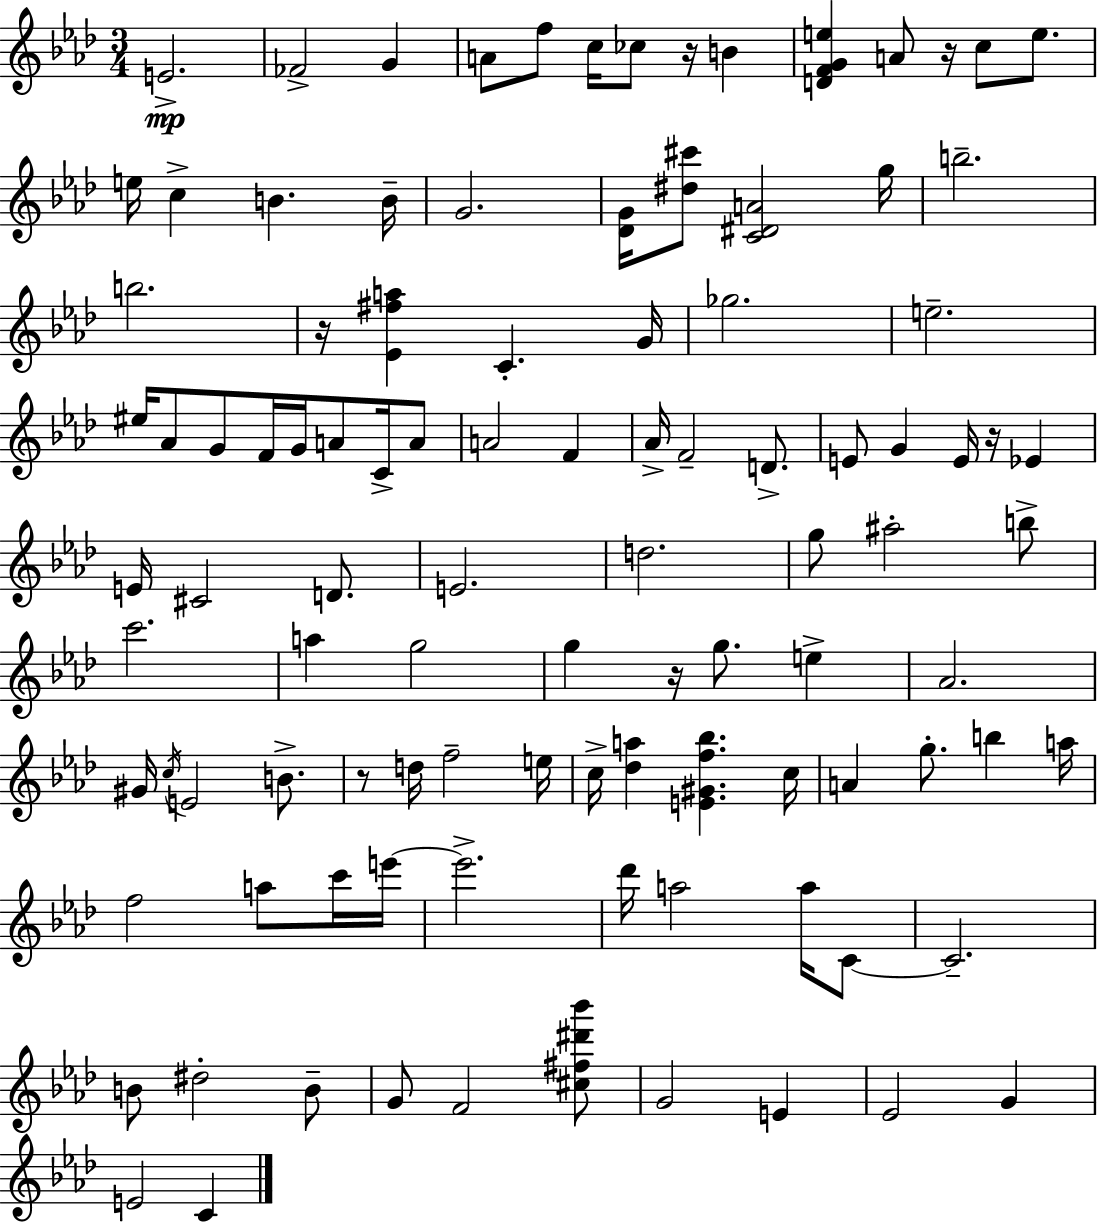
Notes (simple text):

E4/h. Fb4/h G4/q A4/e F5/e C5/s Cb5/e R/s B4/q [D4,F4,G4,E5]/q A4/e R/s C5/e E5/e. E5/s C5/q B4/q. B4/s G4/h. [Db4,G4]/s [D#5,C#6]/e [C4,D#4,A4]/h G5/s B5/h. B5/h. R/s [Eb4,F#5,A5]/q C4/q. G4/s Gb5/h. E5/h. E#5/s Ab4/e G4/e F4/s G4/s A4/e C4/s A4/e A4/h F4/q Ab4/s F4/h D4/e. E4/e G4/q E4/s R/s Eb4/q E4/s C#4/h D4/e. E4/h. D5/h. G5/e A#5/h B5/e C6/h. A5/q G5/h G5/q R/s G5/e. E5/q Ab4/h. G#4/s {C5/s} E4/h B4/e. R/e D5/s F5/h E5/s C5/s [Db5,A5]/q [E4,G#4,F5,Bb5]/q. C5/s A4/q G5/e. B5/q A5/s F5/h A5/e C6/s E6/s E6/h. Db6/s A5/h A5/s C4/e C4/h. B4/e D#5/h B4/e G4/e F4/h [C#5,F#5,D#6,Bb6]/e G4/h E4/q Eb4/h G4/q E4/h C4/q